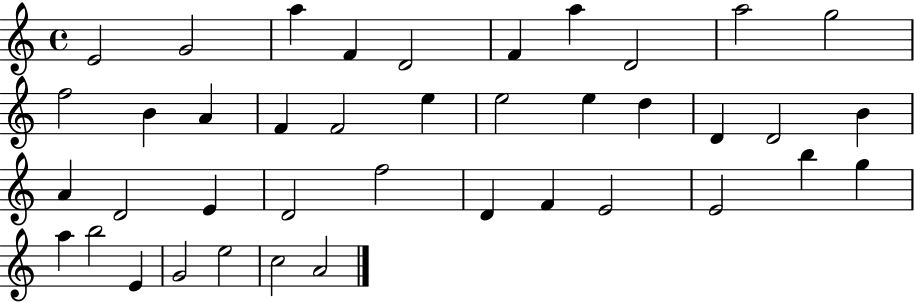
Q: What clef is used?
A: treble